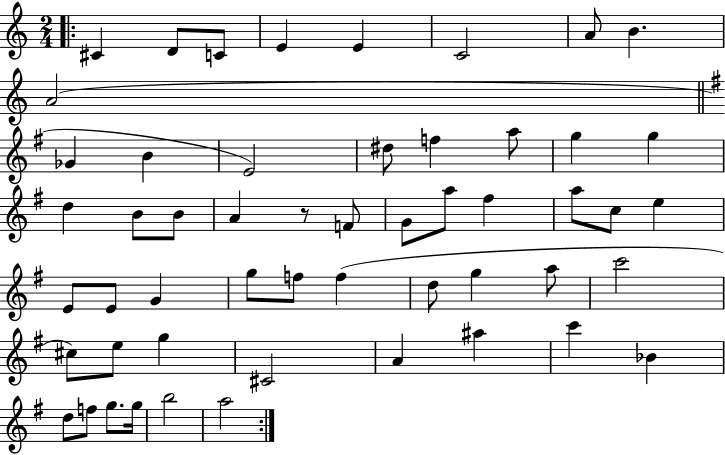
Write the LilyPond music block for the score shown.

{
  \clef treble
  \numericTimeSignature
  \time 2/4
  \key c \major
  \repeat volta 2 { \bar ".|:" cis'4 d'8 c'8 | e'4 e'4 | c'2 | a'8 b'4. | \break a'2( | \bar "||" \break \key e \minor ges'4 b'4 | e'2) | dis''8 f''4 a''8 | g''4 g''4 | \break d''4 b'8 b'8 | a'4 r8 f'8 | g'8 a''8 fis''4 | a''8 c''8 e''4 | \break e'8 e'8 g'4 | g''8 f''8 f''4( | d''8 g''4 a''8 | c'''2 | \break cis''8) e''8 g''4 | cis'2 | a'4 ais''4 | c'''4 bes'4 | \break d''8 f''8 g''8. g''16 | b''2 | a''2 | }
}